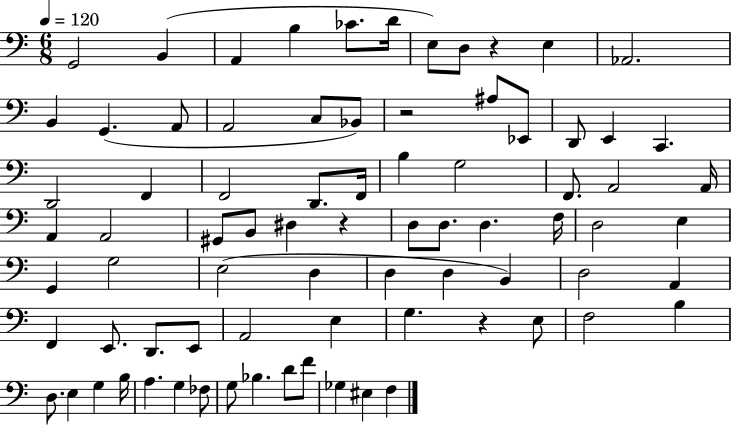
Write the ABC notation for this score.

X:1
T:
M:6/8
L:1/8
Q:1/4=120
K:C clef=bass
G,,4 (B,,2 | A,,2 B,2 _C3/2 D/2 | E,) D, z2 E,2 | _A,,6 |
B,,2 (G,,3 A,, | A,,4 C, _B,,) | z4 ^A, _E,, | D,, E,,2 C,,3 |
D,,4 F,,2 | F,,4 D,,3/2 F,,/2 | B,2 G,4 | F,,3/2 A,,4 A,,/2 |
A,,2 A,,4 | ^G,, B,, ^D,2 z2 | D, D,3/2 D,3 F,/2 | D,4 E,2 |
G,,2 G,4 | (E,4 D,2 | D,2 D,2 B,,2) | D,4 A,,2 |
F,,2 E,,3/2 D,,3/2 E,, | A,,4 E,2 | G,3 z2 E, | F,4 B,2 |
D,3/2 E,2 G,2 B,/2 | A,3 G,2 _F, | G, _B,3 D F | _G,2 ^E,2 F,2 |]